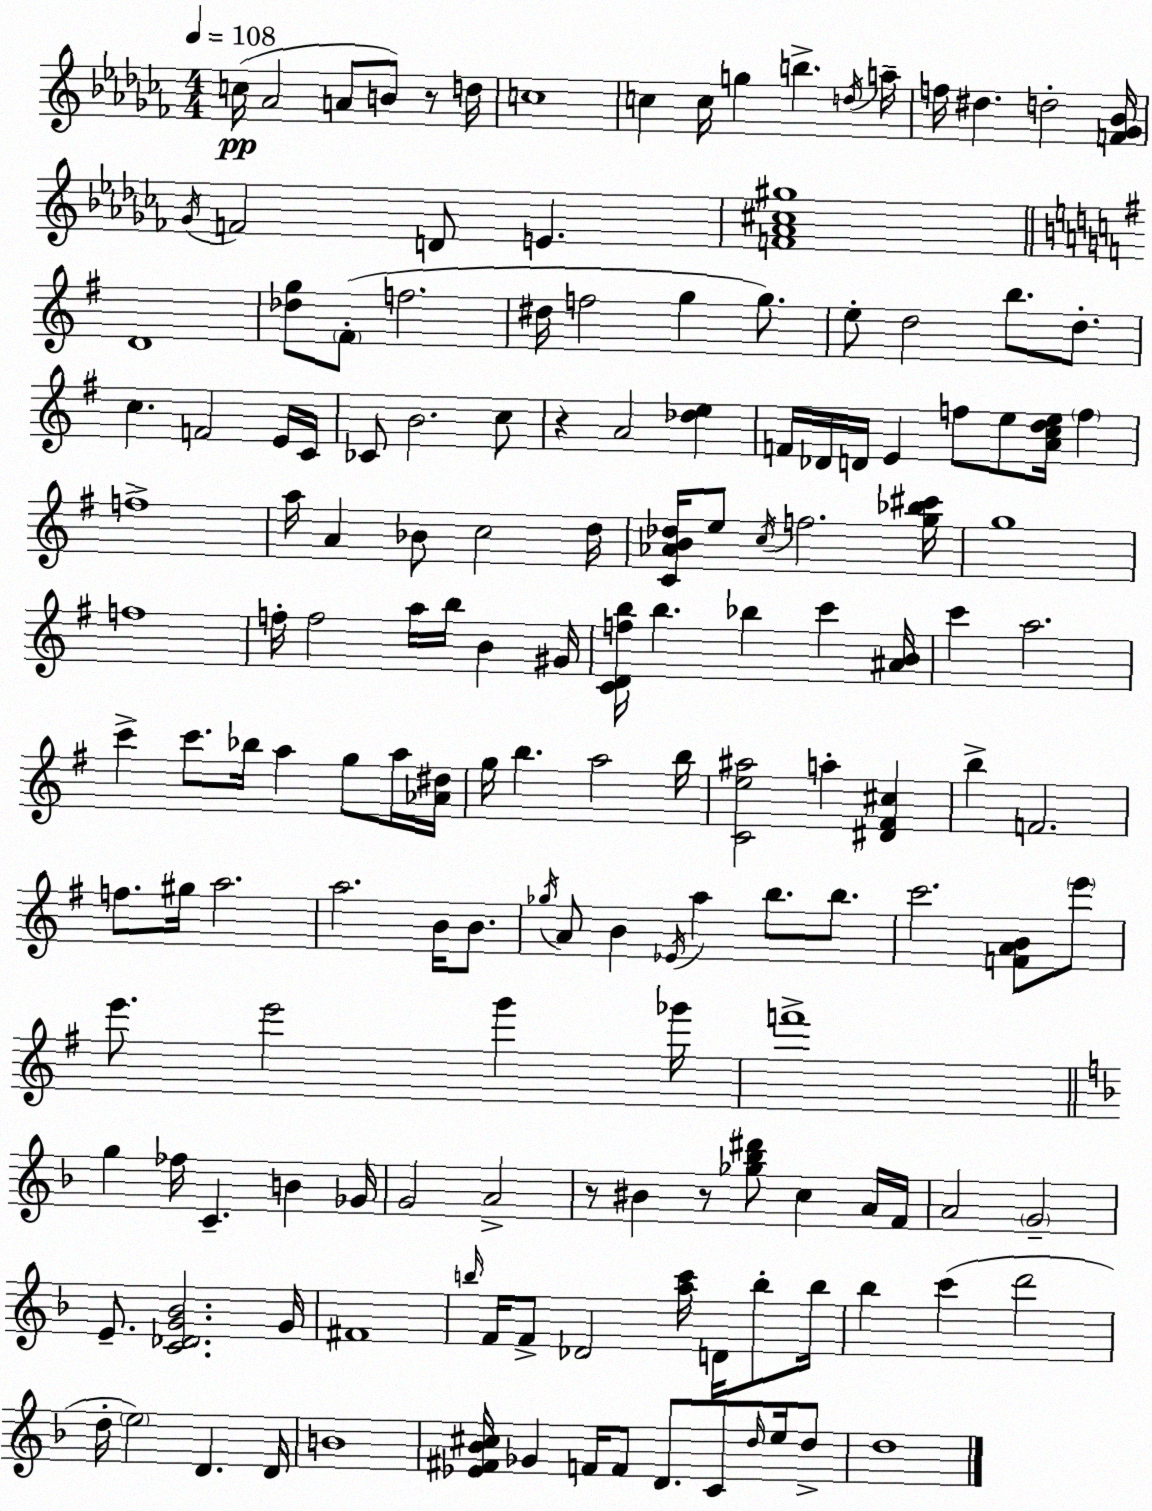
X:1
T:
M:4/4
L:1/8
Q:1/4=108
K:Abm
(!pp!=c/2 A4 =A =B) z =d/2 | =c8 | =c2 =c/2 =g2 !accent!=b3 {/=d/2} !tenuto!=a/2 | =f/2 ^d3 .=d4 [=FGB]/2 |
{/G/2} =F4 =D =E3 | [=FA^c^g]8 ||
K:G
D8 | [_dg] (.F =f6 | ^d/2 =f4 g2 g3/2) | .e d4 b3/2 .d3/2 |
c3 =F4 E/2 C/2 | _C B6 =c | z2 A4 [_de]2 | =F/2 _D/2 =D/2 E2 =f e [Ac=de]/2 =f2 |
!accent!=f8 | a/2 A2 _B c4 d/2 | [C_AB_d]/2 e {/c/2} =f6 [g_b^c']/2 | g8 |
=f8 | .=f/2 =f4 a/2 b/2 B2 ^G/2 | [CD=fb]/2 b3 _b2 c'2 [^A=B]/2 | c'2 a6 |
!accent!c'2 c'3/2 _b/2 a2 g a/2 [_A^d]/2 | g/2 b3 a4 b/2 | [Ce^a]4 .=a2 [^DF^c]2 | !accent!b2 =F6 |
=f3/2 ^g/2 a6 | a6 B/2 B3/2 | {/_g/2} A B2 {/_E/2} a2 b3/2 b3/2 | c'6 [=FAB] e' |
e'3/2 e'4 g'2 _g'/2 | !accent!=f'8 ||
K:Dm
g2 _f/2 !tenuto!C3 =B2 _G/2 | G4 !accent!A4 | z ^B2 z [_g_b^d'] c2 A/2 F/2 | A4 !tenuto!G4 |
!tenuto!E3/2 [C_DGB]6 G/2 | ^F8 | {=b/2} F/2 !accent!F _D4 [ac']/2 =D/2 .=b =b/2 | b2 (c'2 d'4 |
.d/2 e4) D3 D/2 | =B8 | [_E^FB^c]/2 _G2 =F/2 =F D3/2 =C {d/2} =e/2 !accent!d | d8 |]